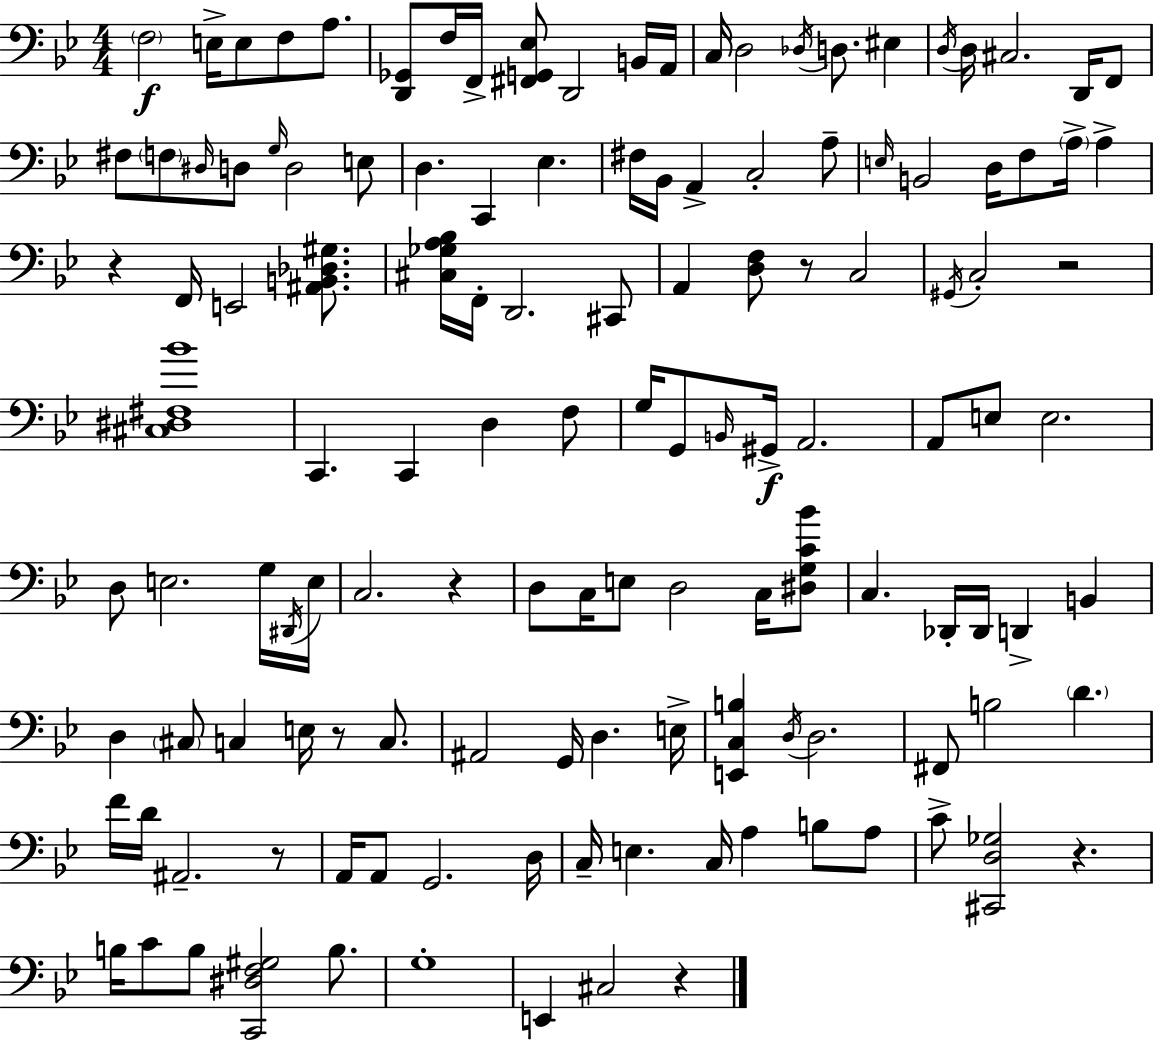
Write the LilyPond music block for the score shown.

{
  \clef bass
  \numericTimeSignature
  \time 4/4
  \key bes \major
  \parenthesize f2\f e16-> e8 f8 a8. | <d, ges,>8 f16 f,16-> <fis, g, ees>8 d,2 b,16 a,16 | c16 d2 \acciaccatura { des16 } d8. eis4 | \acciaccatura { d16 } d16 cis2. d,16 f,8 | \break fis8 \parenthesize f8 \grace { dis16 } d8 \grace { g16 } d2 e8 | d4. c,4 ees4. | fis16 bes,16 a,4-> c2-. a8-- | \grace { e16 } b,2 d16 f8 \parenthesize a16-> a4-> | \break r4 f,16 e,2 <ais, b, des gis>8. | <cis ges a bes>16 f,16-. d,2. cis,8 | a,4 <d f>8 r8 c2 | \acciaccatura { gis,16 } c2-. r2 | \break <cis dis fis bes'>1 | c,4. c,4 d4 f8 | g16 g,8 \grace { b,16 }\f gis,16-> a,2. | a,8 e8 e2. | \break d8 e2. g16 \acciaccatura { dis,16 } e16 | c2. r4 | d8 c16 e8 d2 c16 <dis g c' bes'>8 | c4. des,16-. des,16 d,4-> b,4 | \break d4 \parenthesize cis8 c4 e16 r8 c8. | ais,2 g,16 d4. e16-> | <e, c b>4 \acciaccatura { d16 } d2. | fis,8 b2 \parenthesize d'4. | \break f'16 d'16 ais,2.-- r8 | a,16 a,8 g,2. d16 | c16-- e4. c16 a4 b8 a8 | c'8-> <cis, d ges>2 r4. | \break b16 c'8 b8 <c, dis f gis>2 b8. | g1-. | e,4 cis2 r4 | \bar "|."
}